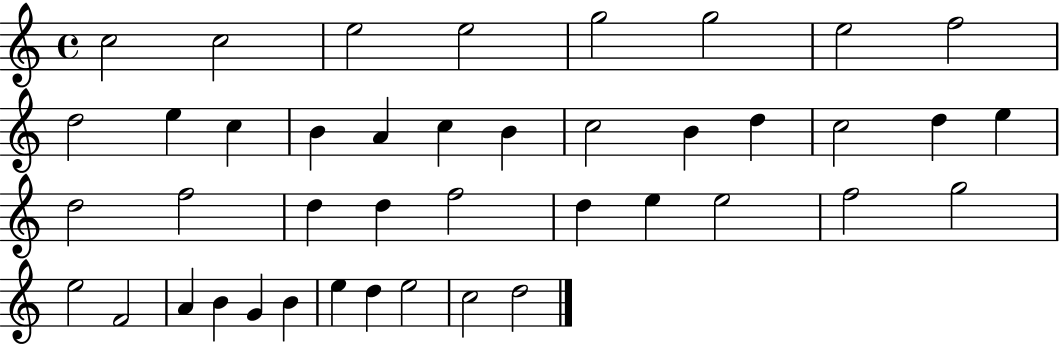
X:1
T:
M:C
L:1/8
K:C
c4 c4 | e4 e4 | g4 g4 | e4 f4 |
d4 e2 c2 | B2 A2 c2 B2 | c4 B2 d2 | c4 d2 e2 |
d4 f4 | d2 d2 f4 | d2 e2 e4 | f4 g4 |
e4 F4 | A2 B2 G2 B2 | e2 d2 e4 | c4 d4 |]